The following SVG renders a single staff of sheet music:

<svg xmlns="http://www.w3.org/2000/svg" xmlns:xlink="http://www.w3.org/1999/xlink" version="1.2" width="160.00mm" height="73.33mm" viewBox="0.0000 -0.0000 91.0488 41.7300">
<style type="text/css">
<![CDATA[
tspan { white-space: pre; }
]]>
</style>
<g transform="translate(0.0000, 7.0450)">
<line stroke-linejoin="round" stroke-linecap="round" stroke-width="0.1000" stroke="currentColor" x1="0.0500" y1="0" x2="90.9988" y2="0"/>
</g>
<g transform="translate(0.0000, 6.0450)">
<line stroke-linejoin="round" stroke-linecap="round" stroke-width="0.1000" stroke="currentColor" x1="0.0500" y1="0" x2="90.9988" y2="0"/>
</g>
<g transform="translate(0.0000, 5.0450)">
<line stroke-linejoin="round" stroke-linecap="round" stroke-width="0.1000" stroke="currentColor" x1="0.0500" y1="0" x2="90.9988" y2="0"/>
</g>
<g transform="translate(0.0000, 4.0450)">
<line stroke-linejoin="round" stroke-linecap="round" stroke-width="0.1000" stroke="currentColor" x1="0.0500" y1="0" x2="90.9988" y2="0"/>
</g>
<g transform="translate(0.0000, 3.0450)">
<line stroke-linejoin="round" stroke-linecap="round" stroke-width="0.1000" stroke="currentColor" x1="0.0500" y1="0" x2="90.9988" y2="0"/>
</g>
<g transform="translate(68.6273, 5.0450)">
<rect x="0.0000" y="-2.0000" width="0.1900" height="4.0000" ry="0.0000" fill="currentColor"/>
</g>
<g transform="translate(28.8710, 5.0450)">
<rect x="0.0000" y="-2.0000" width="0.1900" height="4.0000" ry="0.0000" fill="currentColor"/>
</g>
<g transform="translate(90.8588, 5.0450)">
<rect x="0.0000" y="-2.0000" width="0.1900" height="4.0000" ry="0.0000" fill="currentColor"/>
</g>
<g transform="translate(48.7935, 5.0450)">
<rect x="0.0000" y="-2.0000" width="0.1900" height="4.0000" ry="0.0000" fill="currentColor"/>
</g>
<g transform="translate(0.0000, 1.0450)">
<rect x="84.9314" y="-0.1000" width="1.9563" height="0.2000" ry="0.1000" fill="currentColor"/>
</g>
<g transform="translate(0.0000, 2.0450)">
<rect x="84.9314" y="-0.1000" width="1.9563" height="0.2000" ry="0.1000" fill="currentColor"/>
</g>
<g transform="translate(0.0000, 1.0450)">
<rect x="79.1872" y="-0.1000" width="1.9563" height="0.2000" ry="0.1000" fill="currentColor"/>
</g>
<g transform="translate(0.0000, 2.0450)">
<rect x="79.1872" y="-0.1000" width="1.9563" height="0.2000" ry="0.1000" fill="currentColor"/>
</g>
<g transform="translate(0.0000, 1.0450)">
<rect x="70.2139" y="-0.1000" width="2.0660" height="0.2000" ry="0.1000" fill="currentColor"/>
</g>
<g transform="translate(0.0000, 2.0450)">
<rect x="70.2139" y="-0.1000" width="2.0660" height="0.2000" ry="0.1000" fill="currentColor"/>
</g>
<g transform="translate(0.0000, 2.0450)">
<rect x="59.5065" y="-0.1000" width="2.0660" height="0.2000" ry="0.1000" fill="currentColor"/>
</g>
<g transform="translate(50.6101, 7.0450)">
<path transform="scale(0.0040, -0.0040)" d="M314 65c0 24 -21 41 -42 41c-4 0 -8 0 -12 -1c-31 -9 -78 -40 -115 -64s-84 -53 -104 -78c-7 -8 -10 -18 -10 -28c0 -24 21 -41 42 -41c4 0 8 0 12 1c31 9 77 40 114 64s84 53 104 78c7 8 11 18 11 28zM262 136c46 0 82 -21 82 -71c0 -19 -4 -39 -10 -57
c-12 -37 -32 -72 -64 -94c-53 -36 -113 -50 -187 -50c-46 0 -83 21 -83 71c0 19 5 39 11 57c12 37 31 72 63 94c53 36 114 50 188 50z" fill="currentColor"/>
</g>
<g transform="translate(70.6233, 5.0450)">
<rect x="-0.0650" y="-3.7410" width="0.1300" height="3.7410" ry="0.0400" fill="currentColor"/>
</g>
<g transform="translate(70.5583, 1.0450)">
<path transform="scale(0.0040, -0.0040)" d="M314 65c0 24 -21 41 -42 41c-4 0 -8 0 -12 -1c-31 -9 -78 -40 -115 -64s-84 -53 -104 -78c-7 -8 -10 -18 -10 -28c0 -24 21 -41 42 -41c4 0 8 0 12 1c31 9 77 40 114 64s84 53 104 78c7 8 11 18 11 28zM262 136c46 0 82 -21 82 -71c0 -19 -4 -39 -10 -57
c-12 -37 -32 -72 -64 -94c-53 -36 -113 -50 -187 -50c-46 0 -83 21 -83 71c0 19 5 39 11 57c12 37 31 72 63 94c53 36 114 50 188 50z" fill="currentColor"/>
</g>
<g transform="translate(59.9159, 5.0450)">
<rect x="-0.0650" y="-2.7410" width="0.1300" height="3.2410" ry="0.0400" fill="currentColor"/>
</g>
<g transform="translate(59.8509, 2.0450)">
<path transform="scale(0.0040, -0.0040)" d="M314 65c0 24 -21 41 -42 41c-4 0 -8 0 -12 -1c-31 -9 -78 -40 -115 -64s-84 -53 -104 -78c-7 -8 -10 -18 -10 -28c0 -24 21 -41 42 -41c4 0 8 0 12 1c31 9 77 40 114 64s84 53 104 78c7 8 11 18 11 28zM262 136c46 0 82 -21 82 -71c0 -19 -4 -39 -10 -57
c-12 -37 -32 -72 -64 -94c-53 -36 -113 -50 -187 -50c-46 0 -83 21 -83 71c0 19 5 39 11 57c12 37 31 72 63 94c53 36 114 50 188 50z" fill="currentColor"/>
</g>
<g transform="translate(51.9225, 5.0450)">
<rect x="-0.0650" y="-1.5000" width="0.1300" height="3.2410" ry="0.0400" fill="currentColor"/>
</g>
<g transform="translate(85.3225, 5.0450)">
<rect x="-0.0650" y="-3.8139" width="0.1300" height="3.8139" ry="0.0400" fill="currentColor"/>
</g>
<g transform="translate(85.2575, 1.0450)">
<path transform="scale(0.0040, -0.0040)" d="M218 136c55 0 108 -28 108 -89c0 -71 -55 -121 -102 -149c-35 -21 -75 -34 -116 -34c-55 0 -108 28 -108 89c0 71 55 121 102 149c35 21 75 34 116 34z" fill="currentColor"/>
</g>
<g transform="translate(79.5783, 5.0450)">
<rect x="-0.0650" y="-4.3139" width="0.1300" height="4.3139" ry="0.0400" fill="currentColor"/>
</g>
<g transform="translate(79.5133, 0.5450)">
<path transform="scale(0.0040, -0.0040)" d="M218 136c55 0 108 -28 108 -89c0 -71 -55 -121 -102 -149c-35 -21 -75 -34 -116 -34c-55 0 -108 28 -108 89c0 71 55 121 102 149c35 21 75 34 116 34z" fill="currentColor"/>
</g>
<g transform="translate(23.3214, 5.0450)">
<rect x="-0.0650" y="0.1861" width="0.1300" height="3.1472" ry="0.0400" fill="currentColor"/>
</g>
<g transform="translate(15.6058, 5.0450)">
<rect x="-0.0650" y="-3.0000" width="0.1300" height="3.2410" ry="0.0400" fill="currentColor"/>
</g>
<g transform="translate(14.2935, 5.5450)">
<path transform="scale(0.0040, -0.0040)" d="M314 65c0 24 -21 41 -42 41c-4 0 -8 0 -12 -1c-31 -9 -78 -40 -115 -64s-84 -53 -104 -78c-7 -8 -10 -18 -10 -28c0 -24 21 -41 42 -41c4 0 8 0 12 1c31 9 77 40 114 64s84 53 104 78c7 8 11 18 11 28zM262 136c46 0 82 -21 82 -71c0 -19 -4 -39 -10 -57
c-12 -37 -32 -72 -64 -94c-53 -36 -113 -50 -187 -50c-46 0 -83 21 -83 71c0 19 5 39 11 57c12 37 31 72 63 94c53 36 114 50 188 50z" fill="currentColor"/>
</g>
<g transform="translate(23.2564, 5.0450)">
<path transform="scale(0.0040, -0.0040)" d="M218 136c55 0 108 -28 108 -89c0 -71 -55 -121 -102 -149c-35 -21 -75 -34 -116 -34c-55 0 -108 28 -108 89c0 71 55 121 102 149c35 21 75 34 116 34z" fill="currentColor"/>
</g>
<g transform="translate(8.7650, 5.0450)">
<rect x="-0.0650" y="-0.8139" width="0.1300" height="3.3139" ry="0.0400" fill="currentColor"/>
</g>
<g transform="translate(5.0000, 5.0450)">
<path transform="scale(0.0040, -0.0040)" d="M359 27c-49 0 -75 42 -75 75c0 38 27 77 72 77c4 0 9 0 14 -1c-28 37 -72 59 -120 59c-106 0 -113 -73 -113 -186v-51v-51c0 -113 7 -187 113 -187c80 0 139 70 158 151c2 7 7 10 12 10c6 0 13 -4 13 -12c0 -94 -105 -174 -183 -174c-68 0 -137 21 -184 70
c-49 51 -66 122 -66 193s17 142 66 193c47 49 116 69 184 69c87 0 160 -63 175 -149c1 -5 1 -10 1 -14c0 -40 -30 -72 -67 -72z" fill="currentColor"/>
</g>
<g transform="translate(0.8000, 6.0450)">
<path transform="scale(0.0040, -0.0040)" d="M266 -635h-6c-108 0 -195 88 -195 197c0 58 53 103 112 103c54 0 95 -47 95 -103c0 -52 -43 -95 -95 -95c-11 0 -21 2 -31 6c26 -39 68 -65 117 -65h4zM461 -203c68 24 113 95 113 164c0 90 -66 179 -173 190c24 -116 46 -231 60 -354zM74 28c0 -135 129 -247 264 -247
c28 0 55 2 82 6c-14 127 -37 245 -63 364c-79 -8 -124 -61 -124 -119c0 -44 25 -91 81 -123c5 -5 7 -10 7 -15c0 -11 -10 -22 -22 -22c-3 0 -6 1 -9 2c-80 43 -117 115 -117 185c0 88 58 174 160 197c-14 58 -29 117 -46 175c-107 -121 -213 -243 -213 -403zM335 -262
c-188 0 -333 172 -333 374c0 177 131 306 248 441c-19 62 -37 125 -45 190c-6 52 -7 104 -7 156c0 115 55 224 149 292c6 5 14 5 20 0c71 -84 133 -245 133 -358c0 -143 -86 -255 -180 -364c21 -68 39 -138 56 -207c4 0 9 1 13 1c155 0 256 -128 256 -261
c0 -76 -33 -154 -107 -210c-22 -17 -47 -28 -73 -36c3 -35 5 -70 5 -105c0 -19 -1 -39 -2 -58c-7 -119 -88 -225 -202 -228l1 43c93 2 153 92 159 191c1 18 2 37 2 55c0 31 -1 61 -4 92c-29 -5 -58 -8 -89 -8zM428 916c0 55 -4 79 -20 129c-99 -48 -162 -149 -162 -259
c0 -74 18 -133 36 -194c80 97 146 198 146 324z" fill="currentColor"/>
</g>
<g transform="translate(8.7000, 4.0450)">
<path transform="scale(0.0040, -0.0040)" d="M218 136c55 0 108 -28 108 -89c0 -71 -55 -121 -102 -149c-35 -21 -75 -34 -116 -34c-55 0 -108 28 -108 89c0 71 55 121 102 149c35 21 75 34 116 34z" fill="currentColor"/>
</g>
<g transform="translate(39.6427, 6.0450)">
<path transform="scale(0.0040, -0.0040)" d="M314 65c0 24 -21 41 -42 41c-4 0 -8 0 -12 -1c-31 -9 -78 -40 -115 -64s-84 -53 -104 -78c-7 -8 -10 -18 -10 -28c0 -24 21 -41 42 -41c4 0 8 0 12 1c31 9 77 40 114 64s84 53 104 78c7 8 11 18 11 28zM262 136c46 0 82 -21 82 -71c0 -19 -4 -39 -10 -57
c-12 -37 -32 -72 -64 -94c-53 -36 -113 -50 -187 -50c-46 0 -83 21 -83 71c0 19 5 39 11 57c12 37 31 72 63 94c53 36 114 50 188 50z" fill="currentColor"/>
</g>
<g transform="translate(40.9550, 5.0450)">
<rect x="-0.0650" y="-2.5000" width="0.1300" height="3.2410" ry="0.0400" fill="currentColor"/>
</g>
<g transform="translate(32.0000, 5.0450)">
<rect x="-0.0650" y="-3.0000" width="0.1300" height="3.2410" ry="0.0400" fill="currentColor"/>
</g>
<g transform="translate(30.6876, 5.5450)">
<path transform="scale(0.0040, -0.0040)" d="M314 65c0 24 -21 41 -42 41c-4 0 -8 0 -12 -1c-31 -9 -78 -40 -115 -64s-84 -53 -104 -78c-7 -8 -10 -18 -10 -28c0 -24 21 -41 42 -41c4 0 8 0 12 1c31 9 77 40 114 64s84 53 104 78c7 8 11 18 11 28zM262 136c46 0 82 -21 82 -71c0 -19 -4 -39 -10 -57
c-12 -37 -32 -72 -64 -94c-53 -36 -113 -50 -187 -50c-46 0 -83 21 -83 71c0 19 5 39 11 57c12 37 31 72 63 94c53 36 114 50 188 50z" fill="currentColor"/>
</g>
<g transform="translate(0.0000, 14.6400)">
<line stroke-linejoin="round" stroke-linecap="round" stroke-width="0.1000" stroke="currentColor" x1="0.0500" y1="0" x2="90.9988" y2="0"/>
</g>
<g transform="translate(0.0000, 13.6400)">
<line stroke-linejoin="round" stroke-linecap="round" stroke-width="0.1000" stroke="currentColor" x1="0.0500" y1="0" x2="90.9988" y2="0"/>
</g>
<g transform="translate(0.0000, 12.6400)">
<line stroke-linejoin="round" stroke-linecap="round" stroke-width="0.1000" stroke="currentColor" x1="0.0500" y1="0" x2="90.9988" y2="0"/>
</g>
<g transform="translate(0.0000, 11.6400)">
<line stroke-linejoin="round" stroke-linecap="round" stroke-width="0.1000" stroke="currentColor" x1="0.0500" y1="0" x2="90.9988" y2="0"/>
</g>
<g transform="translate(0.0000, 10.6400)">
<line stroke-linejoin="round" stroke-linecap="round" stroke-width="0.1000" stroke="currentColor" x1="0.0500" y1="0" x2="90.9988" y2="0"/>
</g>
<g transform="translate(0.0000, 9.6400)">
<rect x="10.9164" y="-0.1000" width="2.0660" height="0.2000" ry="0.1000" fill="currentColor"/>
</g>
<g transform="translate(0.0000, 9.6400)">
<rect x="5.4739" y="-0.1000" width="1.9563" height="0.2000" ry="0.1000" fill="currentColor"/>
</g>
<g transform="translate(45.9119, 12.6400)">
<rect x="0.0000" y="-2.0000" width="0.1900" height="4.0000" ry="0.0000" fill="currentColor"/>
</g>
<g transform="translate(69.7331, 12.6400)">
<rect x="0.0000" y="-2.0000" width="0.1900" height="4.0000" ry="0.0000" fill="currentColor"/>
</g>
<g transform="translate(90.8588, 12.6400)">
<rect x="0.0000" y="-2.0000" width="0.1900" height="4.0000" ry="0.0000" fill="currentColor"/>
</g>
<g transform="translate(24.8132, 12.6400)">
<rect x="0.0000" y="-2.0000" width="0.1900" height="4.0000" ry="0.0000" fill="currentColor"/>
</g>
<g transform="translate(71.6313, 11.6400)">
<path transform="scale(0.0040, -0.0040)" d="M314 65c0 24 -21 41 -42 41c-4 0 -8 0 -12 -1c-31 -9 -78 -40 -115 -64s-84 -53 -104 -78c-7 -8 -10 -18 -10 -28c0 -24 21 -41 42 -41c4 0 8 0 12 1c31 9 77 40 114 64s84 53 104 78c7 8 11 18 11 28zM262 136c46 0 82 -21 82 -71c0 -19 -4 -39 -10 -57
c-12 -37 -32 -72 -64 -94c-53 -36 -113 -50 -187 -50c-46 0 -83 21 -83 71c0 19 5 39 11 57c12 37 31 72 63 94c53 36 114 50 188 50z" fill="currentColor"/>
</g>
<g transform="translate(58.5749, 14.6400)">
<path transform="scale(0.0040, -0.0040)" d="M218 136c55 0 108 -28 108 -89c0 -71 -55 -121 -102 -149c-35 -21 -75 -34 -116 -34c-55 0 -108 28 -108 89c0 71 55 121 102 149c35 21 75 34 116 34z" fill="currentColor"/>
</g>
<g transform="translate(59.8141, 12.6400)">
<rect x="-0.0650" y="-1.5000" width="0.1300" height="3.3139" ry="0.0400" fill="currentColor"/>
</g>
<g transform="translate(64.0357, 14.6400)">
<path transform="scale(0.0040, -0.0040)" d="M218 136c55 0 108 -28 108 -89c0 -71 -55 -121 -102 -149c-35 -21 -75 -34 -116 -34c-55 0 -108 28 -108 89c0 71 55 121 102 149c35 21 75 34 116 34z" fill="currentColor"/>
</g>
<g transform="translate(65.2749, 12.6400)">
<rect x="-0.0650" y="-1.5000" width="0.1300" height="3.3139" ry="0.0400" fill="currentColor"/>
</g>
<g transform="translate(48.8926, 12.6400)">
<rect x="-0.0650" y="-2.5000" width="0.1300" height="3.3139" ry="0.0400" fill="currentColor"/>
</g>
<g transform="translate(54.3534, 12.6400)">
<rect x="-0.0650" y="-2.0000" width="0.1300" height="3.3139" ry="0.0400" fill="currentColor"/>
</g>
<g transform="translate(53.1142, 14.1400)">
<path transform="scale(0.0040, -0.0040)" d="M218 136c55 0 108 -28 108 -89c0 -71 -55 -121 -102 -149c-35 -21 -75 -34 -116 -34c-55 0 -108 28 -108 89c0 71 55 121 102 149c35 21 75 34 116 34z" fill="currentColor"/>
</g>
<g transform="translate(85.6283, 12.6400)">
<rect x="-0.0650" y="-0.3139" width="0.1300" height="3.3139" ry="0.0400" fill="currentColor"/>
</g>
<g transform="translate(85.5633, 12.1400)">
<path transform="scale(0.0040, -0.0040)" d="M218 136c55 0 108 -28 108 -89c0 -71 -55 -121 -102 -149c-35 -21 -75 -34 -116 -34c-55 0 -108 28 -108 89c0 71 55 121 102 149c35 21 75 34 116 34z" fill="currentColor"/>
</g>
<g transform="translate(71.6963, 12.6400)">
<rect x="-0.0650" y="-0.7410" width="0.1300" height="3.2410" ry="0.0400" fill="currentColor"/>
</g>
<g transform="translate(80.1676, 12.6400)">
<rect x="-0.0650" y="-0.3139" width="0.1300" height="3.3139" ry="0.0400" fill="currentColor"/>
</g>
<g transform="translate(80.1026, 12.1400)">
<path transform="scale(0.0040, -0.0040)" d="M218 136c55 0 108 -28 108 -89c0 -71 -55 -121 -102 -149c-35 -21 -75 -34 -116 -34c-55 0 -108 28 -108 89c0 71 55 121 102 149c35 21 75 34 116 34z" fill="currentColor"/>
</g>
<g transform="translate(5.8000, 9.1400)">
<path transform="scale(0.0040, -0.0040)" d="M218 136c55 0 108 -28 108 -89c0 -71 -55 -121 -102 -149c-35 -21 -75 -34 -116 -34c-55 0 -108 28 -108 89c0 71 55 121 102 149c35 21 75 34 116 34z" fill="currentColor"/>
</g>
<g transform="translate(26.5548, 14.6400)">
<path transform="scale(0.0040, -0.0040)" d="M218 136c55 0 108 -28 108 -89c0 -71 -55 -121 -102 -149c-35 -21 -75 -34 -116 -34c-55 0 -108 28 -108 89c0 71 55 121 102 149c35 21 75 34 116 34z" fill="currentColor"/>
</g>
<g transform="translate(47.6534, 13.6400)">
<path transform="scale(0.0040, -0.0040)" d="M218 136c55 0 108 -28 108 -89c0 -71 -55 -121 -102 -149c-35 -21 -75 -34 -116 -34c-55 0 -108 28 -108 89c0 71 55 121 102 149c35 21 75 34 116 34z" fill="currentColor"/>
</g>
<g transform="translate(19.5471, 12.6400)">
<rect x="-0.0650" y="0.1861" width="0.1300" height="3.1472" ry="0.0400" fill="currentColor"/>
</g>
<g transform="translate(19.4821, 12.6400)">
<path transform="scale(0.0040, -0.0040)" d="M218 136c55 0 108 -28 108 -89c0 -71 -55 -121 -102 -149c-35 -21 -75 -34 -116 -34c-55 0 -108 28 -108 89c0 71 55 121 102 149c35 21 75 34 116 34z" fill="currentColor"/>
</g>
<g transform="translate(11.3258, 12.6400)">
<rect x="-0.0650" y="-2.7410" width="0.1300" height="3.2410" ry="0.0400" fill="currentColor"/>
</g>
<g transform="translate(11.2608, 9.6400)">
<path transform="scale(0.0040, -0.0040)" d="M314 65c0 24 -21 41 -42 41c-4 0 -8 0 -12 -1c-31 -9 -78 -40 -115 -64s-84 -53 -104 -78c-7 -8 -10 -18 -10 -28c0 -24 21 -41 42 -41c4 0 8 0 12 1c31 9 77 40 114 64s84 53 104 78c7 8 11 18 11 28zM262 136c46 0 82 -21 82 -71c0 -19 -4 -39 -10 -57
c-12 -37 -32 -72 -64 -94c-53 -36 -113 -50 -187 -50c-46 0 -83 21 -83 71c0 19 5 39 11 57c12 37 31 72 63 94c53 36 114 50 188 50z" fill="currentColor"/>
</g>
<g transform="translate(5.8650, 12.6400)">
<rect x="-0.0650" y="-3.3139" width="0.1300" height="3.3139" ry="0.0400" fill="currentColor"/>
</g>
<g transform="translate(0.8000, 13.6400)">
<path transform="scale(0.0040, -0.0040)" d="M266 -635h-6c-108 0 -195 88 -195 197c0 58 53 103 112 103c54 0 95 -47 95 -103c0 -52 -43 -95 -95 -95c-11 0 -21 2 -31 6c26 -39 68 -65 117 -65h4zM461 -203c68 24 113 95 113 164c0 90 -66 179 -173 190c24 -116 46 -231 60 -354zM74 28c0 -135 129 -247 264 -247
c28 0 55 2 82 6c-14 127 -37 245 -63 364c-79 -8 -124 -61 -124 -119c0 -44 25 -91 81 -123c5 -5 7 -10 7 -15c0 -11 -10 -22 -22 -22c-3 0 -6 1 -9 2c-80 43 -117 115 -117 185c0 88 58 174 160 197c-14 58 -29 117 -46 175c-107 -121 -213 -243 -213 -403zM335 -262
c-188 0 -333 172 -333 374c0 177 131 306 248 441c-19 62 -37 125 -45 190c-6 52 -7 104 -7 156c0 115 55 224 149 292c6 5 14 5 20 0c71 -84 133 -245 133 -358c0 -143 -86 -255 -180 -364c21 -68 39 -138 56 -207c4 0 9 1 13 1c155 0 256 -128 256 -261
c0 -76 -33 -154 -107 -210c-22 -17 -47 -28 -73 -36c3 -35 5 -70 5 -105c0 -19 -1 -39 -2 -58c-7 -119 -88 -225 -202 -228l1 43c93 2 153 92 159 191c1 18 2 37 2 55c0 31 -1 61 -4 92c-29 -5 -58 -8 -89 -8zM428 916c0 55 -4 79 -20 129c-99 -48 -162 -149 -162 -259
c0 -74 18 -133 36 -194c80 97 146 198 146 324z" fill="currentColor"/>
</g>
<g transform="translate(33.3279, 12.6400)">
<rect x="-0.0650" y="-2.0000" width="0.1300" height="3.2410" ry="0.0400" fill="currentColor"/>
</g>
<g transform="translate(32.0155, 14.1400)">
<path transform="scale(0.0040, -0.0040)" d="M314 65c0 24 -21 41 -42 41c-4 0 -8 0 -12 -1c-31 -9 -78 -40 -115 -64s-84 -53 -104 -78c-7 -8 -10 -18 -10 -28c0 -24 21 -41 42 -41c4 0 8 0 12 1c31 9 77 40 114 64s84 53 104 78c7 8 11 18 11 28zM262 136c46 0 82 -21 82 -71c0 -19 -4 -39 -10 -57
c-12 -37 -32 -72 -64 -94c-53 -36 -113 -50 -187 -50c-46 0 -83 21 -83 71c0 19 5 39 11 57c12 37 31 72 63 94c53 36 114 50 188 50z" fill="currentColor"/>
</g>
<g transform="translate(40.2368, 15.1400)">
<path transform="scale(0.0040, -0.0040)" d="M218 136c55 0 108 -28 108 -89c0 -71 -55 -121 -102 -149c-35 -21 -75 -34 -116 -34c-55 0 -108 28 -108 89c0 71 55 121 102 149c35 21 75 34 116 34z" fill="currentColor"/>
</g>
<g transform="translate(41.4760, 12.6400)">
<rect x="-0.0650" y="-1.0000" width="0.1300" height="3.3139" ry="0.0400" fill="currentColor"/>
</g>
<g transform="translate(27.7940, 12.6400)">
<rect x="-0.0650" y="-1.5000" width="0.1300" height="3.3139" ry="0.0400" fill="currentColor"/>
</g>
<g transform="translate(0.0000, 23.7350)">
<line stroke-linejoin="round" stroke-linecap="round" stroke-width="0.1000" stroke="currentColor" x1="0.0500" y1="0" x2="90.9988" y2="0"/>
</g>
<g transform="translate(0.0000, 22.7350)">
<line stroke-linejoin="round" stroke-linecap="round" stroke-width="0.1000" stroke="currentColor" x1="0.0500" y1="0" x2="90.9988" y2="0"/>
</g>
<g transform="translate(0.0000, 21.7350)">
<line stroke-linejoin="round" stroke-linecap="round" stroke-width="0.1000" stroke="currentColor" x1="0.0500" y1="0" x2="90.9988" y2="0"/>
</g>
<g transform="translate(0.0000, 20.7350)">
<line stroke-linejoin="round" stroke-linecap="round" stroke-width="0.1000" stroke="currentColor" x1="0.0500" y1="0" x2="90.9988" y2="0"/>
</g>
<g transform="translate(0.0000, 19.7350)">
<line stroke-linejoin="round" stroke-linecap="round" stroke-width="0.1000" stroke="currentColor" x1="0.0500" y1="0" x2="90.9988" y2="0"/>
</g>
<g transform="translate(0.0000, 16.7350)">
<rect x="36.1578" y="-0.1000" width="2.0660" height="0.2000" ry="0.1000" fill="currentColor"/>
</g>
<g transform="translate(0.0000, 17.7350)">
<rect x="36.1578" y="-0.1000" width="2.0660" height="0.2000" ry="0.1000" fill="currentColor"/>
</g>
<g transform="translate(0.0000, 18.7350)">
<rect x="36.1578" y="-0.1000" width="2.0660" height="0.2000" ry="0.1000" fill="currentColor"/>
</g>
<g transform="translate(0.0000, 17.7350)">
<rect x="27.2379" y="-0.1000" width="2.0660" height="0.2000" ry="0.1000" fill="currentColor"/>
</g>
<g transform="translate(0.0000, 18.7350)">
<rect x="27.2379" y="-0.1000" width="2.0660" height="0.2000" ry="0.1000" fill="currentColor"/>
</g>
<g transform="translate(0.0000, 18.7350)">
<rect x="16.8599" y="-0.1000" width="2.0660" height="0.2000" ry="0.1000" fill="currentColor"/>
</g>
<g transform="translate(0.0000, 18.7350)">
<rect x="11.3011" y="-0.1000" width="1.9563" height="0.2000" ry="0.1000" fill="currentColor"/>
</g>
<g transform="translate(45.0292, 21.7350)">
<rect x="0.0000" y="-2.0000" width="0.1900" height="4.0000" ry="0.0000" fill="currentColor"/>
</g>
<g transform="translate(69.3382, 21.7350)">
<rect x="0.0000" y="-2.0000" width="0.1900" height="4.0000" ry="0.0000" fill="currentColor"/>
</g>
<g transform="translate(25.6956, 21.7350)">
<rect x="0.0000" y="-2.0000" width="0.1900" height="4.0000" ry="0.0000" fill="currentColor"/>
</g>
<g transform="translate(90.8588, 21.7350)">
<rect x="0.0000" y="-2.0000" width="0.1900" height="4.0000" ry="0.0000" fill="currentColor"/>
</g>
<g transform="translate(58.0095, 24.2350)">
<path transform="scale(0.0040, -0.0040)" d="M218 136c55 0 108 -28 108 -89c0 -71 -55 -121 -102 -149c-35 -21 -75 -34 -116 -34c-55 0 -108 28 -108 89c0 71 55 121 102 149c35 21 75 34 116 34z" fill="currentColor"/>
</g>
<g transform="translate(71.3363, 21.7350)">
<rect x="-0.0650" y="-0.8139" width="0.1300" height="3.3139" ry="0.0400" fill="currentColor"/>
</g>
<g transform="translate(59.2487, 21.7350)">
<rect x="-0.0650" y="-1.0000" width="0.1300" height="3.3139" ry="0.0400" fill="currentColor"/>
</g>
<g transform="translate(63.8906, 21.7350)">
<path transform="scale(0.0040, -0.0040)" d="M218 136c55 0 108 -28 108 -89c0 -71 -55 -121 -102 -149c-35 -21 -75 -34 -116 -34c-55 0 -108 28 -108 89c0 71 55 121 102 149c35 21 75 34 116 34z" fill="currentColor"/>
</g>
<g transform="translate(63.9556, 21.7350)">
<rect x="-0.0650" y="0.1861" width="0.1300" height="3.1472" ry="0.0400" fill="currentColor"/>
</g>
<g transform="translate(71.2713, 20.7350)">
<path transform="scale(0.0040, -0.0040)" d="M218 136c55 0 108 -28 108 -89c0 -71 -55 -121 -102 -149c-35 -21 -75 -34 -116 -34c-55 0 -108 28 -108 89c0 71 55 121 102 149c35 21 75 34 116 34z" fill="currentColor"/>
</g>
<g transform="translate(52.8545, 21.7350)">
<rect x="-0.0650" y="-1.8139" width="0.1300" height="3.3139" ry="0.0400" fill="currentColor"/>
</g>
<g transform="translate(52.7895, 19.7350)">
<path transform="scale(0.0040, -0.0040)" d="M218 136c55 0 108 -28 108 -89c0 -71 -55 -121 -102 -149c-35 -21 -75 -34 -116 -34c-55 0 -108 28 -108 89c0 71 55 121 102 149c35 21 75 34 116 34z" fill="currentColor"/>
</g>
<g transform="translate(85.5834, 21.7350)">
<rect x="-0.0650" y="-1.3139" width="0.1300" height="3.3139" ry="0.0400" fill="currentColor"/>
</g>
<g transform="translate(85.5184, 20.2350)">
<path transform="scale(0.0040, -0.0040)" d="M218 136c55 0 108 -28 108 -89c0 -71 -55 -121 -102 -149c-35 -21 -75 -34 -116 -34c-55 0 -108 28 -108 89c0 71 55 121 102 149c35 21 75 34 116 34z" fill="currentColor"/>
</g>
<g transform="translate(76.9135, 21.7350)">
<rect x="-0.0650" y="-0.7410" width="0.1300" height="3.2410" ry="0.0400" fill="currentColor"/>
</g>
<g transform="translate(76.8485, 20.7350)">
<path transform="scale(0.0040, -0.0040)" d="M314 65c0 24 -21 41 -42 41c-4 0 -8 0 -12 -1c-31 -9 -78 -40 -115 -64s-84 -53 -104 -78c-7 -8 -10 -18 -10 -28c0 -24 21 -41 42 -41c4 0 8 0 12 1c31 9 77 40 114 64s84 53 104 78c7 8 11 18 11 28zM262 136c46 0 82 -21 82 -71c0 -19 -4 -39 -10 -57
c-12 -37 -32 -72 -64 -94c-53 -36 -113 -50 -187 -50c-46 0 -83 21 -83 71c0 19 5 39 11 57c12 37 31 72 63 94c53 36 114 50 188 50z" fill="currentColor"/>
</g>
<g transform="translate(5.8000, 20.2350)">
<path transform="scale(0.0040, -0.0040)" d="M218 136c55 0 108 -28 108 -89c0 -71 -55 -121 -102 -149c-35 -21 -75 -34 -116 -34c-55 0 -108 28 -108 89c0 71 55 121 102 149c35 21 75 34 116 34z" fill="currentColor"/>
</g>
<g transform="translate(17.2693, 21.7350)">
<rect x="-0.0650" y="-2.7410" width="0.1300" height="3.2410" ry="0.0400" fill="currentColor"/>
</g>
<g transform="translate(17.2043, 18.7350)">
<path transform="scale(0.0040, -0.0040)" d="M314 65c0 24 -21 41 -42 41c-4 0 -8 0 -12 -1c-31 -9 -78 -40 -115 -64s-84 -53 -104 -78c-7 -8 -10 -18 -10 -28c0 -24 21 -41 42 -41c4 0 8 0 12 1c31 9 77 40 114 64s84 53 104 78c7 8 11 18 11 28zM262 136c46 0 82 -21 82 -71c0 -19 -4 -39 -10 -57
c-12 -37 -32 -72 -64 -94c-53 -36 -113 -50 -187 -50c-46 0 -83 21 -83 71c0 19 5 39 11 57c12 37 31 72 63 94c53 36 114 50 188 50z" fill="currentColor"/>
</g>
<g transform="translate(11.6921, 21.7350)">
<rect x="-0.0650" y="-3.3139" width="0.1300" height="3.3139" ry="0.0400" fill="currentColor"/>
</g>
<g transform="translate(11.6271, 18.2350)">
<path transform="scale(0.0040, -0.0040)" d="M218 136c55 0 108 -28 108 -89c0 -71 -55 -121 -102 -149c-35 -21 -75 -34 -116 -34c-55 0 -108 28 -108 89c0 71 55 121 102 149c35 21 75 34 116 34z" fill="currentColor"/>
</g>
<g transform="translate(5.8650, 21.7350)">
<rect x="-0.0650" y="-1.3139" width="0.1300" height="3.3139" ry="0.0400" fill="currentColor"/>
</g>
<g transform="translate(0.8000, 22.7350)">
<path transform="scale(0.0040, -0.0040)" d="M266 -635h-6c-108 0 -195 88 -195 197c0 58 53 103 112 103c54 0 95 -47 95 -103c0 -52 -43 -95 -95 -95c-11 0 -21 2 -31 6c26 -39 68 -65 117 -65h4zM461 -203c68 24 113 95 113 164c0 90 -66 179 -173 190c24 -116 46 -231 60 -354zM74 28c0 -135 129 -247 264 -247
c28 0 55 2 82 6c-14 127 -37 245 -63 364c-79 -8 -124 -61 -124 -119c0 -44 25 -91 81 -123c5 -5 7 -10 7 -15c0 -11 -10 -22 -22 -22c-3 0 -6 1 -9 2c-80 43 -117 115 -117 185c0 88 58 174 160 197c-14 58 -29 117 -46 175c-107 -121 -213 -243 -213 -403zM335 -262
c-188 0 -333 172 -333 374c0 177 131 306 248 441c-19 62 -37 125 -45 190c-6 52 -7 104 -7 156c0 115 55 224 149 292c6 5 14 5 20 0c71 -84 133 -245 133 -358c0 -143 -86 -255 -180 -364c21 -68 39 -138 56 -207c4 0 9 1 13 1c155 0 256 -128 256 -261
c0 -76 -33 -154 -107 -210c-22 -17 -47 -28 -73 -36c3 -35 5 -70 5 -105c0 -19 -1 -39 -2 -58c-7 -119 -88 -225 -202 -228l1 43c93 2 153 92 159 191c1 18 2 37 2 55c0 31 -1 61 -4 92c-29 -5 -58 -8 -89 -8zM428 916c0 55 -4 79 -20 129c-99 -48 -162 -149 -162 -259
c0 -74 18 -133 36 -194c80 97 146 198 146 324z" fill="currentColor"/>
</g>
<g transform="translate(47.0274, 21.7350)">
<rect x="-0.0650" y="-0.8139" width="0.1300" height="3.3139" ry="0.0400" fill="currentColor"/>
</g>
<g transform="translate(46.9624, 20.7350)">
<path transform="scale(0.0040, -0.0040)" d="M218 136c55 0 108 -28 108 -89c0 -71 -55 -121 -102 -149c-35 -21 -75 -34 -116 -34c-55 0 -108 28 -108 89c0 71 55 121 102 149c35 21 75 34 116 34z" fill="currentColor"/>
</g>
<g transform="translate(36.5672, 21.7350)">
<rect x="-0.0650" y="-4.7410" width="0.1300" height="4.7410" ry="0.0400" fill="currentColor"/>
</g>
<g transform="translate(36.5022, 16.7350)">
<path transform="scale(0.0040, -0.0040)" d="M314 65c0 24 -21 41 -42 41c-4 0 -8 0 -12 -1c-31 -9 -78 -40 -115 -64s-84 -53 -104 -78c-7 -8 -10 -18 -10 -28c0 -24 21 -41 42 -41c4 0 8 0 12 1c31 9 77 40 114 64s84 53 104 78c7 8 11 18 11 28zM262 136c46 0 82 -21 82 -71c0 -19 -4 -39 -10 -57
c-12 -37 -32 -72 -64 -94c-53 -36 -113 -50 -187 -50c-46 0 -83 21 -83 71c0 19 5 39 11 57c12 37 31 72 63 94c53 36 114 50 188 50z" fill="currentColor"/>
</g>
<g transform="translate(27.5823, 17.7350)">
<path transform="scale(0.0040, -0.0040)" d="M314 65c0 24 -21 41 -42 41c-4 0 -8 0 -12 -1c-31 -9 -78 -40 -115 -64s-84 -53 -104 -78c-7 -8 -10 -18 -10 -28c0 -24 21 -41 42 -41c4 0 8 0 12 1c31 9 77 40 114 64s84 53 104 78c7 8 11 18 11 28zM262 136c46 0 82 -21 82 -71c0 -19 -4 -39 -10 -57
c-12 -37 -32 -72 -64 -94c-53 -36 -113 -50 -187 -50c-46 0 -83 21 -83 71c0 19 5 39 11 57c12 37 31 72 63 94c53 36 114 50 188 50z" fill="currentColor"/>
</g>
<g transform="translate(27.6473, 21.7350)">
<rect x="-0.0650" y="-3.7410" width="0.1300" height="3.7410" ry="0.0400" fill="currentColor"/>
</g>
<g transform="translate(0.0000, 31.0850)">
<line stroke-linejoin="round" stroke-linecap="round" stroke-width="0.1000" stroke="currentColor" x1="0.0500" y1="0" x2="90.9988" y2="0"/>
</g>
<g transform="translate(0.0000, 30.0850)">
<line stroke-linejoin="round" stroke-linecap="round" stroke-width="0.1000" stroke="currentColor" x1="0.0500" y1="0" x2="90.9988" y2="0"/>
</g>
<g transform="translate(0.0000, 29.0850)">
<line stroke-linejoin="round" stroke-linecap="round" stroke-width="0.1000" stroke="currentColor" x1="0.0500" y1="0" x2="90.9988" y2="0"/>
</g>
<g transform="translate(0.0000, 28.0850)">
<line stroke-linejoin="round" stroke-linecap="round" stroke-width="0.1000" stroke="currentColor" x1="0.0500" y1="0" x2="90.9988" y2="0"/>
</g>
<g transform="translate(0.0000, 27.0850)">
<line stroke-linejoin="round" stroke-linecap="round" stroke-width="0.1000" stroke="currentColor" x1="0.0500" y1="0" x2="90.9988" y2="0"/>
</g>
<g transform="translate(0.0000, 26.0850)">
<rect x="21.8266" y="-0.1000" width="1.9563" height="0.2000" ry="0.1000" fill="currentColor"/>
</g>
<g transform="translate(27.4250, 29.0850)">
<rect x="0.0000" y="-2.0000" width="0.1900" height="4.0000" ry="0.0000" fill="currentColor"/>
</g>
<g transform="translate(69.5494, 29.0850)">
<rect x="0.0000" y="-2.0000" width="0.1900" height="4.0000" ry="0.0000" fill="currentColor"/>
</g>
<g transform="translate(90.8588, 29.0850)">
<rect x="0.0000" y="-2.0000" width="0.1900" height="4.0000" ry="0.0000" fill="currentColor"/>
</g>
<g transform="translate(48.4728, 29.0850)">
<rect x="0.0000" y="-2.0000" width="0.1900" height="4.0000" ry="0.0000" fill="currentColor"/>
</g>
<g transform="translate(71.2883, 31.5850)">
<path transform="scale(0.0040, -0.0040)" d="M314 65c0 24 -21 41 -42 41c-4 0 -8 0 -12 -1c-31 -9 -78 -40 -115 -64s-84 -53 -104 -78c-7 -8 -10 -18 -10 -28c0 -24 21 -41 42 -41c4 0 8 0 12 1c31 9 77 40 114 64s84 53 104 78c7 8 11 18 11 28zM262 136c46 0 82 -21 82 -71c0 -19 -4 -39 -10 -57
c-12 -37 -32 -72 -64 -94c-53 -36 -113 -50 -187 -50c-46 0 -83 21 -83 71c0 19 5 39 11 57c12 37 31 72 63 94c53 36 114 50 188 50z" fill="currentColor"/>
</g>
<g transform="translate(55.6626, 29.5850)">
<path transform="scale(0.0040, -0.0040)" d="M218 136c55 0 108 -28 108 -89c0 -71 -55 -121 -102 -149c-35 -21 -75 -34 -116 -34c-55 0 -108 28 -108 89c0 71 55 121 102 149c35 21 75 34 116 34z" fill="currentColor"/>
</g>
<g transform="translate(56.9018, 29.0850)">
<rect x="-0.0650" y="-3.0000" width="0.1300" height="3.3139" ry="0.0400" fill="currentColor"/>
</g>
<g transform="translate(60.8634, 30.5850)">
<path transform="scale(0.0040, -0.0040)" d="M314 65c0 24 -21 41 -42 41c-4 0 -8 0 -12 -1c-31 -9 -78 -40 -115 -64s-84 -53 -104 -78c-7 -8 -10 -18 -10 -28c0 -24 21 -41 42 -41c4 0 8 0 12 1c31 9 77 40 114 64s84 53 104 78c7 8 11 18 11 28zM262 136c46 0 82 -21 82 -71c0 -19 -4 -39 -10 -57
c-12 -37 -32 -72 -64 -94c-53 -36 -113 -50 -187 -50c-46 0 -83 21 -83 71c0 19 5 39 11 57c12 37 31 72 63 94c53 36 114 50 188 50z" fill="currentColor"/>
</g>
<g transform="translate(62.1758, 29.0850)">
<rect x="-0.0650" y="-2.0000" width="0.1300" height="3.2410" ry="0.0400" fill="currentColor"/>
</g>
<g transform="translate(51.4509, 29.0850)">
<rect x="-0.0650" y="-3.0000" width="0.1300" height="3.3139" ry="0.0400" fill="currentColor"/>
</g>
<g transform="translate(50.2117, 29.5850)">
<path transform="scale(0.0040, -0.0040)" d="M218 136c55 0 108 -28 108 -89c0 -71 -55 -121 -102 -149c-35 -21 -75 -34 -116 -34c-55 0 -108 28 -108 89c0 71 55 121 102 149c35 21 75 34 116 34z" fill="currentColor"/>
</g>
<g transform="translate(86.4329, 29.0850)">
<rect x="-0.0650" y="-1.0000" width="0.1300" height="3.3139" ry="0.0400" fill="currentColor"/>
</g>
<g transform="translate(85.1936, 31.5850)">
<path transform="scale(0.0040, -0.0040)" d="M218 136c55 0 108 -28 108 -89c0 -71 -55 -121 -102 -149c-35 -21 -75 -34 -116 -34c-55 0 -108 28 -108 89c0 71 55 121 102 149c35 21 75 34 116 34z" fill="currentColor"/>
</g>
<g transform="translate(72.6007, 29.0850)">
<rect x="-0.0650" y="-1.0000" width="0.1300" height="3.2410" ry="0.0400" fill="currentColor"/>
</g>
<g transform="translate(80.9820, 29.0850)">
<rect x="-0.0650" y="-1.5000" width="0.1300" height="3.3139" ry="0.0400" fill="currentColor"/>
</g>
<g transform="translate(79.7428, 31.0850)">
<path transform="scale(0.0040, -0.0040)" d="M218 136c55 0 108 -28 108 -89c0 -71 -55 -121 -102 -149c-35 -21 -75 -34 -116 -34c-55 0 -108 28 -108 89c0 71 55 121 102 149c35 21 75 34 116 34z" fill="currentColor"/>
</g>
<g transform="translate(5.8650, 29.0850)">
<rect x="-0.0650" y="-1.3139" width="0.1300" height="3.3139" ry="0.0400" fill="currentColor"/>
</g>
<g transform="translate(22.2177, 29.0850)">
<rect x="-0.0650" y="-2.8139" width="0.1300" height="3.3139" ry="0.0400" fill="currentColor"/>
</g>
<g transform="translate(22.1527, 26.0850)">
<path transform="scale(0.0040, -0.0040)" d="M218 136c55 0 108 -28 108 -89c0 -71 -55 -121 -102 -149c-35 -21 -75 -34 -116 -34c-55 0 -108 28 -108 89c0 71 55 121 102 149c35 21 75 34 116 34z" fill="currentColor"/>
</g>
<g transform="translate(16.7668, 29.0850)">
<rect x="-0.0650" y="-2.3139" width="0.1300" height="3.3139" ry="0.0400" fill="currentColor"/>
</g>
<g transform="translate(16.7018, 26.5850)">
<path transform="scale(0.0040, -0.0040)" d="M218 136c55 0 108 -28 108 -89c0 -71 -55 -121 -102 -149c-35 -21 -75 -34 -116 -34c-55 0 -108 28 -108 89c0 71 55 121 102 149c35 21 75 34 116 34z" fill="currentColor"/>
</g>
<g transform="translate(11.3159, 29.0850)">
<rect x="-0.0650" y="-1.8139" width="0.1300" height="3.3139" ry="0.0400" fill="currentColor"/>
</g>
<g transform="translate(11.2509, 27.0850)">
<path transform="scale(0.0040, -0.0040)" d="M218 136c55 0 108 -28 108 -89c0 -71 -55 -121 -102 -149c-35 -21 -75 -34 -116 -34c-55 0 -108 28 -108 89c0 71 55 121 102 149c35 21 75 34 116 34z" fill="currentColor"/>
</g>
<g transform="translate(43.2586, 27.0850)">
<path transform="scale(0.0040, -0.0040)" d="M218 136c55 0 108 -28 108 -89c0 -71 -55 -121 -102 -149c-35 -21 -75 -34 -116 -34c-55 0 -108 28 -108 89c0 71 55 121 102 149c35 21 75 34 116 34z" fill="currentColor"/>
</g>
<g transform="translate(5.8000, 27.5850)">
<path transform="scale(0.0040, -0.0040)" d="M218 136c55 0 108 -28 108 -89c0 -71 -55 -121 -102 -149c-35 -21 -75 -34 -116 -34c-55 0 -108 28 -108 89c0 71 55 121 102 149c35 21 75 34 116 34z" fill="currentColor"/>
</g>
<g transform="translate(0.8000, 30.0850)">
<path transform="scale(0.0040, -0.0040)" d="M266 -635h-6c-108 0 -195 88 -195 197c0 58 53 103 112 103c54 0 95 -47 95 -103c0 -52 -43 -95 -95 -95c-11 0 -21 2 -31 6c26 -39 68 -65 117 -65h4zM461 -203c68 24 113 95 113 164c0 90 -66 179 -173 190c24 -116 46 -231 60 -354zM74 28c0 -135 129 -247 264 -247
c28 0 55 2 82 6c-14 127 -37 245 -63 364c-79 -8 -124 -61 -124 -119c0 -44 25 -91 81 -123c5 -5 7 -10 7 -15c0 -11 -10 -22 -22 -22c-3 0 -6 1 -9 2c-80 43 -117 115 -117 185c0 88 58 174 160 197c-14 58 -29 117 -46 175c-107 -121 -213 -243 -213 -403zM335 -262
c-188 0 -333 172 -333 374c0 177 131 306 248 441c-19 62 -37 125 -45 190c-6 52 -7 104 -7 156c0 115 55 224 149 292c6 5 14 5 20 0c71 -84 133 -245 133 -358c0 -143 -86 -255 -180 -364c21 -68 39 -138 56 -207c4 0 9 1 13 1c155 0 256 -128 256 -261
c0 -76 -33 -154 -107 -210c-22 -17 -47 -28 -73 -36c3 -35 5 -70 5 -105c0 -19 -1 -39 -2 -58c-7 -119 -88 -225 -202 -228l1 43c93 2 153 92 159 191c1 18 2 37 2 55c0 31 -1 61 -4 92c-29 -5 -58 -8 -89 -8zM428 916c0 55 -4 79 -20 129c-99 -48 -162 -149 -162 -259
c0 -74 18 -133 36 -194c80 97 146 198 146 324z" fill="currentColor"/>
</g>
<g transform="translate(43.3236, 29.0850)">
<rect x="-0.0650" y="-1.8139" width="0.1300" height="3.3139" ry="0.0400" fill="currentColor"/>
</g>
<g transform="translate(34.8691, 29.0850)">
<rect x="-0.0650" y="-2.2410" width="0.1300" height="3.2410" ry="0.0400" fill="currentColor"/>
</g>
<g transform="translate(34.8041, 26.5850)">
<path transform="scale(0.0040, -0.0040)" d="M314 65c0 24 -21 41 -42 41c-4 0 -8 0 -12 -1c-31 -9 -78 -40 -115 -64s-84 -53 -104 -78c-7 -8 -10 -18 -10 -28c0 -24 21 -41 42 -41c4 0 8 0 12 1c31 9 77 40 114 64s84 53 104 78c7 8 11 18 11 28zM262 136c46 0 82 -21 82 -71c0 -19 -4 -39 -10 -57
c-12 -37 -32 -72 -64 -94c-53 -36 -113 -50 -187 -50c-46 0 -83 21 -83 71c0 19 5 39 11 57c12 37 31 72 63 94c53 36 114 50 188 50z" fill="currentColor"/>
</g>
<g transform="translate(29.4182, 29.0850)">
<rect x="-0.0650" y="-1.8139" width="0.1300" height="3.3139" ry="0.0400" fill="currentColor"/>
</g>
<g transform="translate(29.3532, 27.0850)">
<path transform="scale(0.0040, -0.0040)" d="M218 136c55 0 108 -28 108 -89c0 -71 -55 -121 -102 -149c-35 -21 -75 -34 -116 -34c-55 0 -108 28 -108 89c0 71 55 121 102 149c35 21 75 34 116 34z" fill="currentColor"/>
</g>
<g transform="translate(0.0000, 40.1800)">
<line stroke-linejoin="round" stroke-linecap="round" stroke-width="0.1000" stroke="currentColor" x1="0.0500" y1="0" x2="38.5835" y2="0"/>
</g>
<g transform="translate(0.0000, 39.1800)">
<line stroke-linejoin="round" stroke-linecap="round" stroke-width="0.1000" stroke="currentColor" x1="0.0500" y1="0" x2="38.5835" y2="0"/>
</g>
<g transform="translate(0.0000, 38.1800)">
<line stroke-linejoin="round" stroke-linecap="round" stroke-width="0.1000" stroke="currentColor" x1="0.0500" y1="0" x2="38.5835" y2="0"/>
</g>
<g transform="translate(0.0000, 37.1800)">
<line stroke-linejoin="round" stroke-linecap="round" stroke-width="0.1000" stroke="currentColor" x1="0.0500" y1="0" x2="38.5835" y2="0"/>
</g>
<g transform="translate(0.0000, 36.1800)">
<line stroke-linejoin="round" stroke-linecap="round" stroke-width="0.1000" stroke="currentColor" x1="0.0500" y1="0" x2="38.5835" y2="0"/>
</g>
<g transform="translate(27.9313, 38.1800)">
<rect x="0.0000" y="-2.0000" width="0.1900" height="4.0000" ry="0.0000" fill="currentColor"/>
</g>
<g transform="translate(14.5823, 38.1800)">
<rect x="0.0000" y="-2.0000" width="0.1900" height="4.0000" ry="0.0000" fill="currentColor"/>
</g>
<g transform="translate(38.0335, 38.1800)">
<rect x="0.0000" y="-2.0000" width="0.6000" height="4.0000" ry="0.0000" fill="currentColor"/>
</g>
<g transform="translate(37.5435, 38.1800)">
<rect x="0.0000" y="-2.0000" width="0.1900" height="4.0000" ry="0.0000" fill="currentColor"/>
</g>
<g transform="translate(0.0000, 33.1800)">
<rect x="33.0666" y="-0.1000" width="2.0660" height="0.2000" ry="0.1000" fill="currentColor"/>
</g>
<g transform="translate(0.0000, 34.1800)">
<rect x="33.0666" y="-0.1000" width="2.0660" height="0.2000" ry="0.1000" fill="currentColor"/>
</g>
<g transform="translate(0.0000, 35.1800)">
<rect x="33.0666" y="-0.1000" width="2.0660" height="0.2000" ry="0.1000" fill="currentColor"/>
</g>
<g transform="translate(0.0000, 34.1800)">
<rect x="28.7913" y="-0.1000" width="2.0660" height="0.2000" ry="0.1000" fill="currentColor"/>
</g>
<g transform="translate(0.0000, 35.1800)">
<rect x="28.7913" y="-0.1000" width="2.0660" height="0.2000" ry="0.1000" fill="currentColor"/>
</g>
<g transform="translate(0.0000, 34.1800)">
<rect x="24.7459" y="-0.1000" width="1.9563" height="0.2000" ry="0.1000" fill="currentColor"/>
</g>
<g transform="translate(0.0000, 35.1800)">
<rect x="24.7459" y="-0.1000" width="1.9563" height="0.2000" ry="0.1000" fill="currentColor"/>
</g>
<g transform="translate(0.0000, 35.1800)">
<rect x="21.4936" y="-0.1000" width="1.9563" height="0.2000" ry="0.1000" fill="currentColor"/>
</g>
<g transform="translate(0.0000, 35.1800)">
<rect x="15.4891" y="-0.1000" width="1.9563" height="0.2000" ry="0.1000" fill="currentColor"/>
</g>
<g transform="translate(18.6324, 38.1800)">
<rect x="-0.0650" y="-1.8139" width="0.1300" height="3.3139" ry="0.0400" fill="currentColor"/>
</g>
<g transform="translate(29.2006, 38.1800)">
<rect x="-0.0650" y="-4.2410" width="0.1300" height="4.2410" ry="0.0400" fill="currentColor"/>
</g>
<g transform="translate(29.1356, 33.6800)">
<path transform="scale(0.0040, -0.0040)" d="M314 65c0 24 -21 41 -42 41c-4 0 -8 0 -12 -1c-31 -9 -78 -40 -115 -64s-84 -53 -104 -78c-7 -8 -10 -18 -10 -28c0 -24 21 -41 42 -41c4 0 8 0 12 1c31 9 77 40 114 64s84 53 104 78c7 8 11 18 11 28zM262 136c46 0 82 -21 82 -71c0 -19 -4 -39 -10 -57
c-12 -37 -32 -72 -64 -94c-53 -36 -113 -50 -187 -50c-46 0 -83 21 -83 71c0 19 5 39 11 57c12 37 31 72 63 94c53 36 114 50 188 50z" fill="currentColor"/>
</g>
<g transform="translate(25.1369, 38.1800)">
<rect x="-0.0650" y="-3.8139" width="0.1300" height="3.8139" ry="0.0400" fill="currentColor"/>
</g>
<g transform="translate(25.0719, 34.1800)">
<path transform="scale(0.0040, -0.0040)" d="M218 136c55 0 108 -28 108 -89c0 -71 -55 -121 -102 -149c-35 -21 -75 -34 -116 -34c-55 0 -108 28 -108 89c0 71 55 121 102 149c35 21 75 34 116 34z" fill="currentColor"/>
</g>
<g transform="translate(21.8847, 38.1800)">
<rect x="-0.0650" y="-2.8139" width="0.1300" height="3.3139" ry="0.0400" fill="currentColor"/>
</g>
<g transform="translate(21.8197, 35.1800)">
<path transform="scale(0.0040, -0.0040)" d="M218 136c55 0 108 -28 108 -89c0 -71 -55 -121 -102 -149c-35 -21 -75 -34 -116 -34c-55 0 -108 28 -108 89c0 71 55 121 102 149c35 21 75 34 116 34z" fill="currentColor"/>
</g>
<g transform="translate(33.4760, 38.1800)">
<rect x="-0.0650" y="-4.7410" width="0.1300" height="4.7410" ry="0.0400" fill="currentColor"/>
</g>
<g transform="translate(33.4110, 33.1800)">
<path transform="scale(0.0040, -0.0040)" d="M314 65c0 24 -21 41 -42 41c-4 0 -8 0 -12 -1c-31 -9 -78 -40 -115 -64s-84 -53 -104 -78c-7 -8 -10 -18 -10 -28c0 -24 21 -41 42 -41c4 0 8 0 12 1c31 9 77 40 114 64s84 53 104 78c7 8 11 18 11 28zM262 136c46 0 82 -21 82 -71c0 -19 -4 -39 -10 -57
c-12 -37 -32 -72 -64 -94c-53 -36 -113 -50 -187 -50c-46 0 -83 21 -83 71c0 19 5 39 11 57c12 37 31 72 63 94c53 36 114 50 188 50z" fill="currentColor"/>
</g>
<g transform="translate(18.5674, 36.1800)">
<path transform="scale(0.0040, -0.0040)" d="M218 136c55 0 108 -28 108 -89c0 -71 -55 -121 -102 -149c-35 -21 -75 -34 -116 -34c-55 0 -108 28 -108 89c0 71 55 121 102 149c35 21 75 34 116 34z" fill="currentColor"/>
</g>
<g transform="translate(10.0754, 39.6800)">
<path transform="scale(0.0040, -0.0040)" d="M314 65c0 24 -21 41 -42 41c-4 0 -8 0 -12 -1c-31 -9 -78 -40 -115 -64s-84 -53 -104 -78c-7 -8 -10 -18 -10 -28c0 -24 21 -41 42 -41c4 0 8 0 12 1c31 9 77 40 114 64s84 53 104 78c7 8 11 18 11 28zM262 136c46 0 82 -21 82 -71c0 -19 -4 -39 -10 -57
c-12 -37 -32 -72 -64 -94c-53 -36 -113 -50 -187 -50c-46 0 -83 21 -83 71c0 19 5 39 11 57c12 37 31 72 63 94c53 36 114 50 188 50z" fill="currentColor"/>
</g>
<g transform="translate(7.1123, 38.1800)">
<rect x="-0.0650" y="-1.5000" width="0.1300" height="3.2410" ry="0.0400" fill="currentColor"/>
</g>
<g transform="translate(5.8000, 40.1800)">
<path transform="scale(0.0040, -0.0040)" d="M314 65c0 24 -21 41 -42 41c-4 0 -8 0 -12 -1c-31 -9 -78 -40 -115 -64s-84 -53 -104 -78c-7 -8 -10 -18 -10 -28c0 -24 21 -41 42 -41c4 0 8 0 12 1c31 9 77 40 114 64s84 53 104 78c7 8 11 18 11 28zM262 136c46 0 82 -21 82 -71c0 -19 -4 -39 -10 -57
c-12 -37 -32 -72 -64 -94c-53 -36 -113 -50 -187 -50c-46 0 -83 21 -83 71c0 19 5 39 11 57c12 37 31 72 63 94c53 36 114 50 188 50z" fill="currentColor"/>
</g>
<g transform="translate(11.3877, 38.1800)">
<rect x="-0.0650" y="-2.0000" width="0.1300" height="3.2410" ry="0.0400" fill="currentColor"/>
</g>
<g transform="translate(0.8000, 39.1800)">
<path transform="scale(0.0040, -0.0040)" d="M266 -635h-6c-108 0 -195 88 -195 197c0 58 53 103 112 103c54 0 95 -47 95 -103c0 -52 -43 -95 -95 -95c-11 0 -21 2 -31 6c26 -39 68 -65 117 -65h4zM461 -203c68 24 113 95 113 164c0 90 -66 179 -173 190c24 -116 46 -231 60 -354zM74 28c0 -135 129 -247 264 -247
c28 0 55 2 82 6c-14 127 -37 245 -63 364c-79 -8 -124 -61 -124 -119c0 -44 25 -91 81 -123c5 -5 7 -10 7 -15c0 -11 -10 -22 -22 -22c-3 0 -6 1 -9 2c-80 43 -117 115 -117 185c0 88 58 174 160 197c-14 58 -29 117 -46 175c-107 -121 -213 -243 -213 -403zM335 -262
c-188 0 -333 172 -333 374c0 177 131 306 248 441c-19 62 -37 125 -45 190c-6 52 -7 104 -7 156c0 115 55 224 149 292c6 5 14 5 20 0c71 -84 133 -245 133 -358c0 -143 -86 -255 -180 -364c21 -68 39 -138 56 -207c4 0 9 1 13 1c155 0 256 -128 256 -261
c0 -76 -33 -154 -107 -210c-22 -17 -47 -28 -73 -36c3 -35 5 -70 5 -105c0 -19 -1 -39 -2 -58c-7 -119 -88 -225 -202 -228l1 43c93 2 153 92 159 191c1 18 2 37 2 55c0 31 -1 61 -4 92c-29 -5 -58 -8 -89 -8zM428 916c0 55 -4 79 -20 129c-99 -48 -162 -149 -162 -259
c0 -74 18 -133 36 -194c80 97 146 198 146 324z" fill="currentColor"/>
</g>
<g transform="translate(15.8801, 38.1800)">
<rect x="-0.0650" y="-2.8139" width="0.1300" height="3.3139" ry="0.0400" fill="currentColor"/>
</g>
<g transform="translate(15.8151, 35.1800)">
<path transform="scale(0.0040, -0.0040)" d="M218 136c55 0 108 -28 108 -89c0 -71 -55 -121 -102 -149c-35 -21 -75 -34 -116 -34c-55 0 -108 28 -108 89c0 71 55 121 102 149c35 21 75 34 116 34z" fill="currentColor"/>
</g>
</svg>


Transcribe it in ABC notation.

X:1
T:
M:C
L:1/8
K:C
d2 A4 B2 | A4 G4 | E4 a4 | c'4 d'2 c'2 |
b2 a4 B2 | E2 F4 D2 | G2 F2 E2 E2 | d4 c2 c2 |
e2 b2 a4 | c'4 e'4 | d2 f2 D2 B2 | d2 d4 e2 |
e2 f2 g2 a2 | f2 g4 f2 | A2 A2 F4 | D4 E2 D2 |
E4 F4 | a2 f2 a2 c'2 | d'4 e'4 |]